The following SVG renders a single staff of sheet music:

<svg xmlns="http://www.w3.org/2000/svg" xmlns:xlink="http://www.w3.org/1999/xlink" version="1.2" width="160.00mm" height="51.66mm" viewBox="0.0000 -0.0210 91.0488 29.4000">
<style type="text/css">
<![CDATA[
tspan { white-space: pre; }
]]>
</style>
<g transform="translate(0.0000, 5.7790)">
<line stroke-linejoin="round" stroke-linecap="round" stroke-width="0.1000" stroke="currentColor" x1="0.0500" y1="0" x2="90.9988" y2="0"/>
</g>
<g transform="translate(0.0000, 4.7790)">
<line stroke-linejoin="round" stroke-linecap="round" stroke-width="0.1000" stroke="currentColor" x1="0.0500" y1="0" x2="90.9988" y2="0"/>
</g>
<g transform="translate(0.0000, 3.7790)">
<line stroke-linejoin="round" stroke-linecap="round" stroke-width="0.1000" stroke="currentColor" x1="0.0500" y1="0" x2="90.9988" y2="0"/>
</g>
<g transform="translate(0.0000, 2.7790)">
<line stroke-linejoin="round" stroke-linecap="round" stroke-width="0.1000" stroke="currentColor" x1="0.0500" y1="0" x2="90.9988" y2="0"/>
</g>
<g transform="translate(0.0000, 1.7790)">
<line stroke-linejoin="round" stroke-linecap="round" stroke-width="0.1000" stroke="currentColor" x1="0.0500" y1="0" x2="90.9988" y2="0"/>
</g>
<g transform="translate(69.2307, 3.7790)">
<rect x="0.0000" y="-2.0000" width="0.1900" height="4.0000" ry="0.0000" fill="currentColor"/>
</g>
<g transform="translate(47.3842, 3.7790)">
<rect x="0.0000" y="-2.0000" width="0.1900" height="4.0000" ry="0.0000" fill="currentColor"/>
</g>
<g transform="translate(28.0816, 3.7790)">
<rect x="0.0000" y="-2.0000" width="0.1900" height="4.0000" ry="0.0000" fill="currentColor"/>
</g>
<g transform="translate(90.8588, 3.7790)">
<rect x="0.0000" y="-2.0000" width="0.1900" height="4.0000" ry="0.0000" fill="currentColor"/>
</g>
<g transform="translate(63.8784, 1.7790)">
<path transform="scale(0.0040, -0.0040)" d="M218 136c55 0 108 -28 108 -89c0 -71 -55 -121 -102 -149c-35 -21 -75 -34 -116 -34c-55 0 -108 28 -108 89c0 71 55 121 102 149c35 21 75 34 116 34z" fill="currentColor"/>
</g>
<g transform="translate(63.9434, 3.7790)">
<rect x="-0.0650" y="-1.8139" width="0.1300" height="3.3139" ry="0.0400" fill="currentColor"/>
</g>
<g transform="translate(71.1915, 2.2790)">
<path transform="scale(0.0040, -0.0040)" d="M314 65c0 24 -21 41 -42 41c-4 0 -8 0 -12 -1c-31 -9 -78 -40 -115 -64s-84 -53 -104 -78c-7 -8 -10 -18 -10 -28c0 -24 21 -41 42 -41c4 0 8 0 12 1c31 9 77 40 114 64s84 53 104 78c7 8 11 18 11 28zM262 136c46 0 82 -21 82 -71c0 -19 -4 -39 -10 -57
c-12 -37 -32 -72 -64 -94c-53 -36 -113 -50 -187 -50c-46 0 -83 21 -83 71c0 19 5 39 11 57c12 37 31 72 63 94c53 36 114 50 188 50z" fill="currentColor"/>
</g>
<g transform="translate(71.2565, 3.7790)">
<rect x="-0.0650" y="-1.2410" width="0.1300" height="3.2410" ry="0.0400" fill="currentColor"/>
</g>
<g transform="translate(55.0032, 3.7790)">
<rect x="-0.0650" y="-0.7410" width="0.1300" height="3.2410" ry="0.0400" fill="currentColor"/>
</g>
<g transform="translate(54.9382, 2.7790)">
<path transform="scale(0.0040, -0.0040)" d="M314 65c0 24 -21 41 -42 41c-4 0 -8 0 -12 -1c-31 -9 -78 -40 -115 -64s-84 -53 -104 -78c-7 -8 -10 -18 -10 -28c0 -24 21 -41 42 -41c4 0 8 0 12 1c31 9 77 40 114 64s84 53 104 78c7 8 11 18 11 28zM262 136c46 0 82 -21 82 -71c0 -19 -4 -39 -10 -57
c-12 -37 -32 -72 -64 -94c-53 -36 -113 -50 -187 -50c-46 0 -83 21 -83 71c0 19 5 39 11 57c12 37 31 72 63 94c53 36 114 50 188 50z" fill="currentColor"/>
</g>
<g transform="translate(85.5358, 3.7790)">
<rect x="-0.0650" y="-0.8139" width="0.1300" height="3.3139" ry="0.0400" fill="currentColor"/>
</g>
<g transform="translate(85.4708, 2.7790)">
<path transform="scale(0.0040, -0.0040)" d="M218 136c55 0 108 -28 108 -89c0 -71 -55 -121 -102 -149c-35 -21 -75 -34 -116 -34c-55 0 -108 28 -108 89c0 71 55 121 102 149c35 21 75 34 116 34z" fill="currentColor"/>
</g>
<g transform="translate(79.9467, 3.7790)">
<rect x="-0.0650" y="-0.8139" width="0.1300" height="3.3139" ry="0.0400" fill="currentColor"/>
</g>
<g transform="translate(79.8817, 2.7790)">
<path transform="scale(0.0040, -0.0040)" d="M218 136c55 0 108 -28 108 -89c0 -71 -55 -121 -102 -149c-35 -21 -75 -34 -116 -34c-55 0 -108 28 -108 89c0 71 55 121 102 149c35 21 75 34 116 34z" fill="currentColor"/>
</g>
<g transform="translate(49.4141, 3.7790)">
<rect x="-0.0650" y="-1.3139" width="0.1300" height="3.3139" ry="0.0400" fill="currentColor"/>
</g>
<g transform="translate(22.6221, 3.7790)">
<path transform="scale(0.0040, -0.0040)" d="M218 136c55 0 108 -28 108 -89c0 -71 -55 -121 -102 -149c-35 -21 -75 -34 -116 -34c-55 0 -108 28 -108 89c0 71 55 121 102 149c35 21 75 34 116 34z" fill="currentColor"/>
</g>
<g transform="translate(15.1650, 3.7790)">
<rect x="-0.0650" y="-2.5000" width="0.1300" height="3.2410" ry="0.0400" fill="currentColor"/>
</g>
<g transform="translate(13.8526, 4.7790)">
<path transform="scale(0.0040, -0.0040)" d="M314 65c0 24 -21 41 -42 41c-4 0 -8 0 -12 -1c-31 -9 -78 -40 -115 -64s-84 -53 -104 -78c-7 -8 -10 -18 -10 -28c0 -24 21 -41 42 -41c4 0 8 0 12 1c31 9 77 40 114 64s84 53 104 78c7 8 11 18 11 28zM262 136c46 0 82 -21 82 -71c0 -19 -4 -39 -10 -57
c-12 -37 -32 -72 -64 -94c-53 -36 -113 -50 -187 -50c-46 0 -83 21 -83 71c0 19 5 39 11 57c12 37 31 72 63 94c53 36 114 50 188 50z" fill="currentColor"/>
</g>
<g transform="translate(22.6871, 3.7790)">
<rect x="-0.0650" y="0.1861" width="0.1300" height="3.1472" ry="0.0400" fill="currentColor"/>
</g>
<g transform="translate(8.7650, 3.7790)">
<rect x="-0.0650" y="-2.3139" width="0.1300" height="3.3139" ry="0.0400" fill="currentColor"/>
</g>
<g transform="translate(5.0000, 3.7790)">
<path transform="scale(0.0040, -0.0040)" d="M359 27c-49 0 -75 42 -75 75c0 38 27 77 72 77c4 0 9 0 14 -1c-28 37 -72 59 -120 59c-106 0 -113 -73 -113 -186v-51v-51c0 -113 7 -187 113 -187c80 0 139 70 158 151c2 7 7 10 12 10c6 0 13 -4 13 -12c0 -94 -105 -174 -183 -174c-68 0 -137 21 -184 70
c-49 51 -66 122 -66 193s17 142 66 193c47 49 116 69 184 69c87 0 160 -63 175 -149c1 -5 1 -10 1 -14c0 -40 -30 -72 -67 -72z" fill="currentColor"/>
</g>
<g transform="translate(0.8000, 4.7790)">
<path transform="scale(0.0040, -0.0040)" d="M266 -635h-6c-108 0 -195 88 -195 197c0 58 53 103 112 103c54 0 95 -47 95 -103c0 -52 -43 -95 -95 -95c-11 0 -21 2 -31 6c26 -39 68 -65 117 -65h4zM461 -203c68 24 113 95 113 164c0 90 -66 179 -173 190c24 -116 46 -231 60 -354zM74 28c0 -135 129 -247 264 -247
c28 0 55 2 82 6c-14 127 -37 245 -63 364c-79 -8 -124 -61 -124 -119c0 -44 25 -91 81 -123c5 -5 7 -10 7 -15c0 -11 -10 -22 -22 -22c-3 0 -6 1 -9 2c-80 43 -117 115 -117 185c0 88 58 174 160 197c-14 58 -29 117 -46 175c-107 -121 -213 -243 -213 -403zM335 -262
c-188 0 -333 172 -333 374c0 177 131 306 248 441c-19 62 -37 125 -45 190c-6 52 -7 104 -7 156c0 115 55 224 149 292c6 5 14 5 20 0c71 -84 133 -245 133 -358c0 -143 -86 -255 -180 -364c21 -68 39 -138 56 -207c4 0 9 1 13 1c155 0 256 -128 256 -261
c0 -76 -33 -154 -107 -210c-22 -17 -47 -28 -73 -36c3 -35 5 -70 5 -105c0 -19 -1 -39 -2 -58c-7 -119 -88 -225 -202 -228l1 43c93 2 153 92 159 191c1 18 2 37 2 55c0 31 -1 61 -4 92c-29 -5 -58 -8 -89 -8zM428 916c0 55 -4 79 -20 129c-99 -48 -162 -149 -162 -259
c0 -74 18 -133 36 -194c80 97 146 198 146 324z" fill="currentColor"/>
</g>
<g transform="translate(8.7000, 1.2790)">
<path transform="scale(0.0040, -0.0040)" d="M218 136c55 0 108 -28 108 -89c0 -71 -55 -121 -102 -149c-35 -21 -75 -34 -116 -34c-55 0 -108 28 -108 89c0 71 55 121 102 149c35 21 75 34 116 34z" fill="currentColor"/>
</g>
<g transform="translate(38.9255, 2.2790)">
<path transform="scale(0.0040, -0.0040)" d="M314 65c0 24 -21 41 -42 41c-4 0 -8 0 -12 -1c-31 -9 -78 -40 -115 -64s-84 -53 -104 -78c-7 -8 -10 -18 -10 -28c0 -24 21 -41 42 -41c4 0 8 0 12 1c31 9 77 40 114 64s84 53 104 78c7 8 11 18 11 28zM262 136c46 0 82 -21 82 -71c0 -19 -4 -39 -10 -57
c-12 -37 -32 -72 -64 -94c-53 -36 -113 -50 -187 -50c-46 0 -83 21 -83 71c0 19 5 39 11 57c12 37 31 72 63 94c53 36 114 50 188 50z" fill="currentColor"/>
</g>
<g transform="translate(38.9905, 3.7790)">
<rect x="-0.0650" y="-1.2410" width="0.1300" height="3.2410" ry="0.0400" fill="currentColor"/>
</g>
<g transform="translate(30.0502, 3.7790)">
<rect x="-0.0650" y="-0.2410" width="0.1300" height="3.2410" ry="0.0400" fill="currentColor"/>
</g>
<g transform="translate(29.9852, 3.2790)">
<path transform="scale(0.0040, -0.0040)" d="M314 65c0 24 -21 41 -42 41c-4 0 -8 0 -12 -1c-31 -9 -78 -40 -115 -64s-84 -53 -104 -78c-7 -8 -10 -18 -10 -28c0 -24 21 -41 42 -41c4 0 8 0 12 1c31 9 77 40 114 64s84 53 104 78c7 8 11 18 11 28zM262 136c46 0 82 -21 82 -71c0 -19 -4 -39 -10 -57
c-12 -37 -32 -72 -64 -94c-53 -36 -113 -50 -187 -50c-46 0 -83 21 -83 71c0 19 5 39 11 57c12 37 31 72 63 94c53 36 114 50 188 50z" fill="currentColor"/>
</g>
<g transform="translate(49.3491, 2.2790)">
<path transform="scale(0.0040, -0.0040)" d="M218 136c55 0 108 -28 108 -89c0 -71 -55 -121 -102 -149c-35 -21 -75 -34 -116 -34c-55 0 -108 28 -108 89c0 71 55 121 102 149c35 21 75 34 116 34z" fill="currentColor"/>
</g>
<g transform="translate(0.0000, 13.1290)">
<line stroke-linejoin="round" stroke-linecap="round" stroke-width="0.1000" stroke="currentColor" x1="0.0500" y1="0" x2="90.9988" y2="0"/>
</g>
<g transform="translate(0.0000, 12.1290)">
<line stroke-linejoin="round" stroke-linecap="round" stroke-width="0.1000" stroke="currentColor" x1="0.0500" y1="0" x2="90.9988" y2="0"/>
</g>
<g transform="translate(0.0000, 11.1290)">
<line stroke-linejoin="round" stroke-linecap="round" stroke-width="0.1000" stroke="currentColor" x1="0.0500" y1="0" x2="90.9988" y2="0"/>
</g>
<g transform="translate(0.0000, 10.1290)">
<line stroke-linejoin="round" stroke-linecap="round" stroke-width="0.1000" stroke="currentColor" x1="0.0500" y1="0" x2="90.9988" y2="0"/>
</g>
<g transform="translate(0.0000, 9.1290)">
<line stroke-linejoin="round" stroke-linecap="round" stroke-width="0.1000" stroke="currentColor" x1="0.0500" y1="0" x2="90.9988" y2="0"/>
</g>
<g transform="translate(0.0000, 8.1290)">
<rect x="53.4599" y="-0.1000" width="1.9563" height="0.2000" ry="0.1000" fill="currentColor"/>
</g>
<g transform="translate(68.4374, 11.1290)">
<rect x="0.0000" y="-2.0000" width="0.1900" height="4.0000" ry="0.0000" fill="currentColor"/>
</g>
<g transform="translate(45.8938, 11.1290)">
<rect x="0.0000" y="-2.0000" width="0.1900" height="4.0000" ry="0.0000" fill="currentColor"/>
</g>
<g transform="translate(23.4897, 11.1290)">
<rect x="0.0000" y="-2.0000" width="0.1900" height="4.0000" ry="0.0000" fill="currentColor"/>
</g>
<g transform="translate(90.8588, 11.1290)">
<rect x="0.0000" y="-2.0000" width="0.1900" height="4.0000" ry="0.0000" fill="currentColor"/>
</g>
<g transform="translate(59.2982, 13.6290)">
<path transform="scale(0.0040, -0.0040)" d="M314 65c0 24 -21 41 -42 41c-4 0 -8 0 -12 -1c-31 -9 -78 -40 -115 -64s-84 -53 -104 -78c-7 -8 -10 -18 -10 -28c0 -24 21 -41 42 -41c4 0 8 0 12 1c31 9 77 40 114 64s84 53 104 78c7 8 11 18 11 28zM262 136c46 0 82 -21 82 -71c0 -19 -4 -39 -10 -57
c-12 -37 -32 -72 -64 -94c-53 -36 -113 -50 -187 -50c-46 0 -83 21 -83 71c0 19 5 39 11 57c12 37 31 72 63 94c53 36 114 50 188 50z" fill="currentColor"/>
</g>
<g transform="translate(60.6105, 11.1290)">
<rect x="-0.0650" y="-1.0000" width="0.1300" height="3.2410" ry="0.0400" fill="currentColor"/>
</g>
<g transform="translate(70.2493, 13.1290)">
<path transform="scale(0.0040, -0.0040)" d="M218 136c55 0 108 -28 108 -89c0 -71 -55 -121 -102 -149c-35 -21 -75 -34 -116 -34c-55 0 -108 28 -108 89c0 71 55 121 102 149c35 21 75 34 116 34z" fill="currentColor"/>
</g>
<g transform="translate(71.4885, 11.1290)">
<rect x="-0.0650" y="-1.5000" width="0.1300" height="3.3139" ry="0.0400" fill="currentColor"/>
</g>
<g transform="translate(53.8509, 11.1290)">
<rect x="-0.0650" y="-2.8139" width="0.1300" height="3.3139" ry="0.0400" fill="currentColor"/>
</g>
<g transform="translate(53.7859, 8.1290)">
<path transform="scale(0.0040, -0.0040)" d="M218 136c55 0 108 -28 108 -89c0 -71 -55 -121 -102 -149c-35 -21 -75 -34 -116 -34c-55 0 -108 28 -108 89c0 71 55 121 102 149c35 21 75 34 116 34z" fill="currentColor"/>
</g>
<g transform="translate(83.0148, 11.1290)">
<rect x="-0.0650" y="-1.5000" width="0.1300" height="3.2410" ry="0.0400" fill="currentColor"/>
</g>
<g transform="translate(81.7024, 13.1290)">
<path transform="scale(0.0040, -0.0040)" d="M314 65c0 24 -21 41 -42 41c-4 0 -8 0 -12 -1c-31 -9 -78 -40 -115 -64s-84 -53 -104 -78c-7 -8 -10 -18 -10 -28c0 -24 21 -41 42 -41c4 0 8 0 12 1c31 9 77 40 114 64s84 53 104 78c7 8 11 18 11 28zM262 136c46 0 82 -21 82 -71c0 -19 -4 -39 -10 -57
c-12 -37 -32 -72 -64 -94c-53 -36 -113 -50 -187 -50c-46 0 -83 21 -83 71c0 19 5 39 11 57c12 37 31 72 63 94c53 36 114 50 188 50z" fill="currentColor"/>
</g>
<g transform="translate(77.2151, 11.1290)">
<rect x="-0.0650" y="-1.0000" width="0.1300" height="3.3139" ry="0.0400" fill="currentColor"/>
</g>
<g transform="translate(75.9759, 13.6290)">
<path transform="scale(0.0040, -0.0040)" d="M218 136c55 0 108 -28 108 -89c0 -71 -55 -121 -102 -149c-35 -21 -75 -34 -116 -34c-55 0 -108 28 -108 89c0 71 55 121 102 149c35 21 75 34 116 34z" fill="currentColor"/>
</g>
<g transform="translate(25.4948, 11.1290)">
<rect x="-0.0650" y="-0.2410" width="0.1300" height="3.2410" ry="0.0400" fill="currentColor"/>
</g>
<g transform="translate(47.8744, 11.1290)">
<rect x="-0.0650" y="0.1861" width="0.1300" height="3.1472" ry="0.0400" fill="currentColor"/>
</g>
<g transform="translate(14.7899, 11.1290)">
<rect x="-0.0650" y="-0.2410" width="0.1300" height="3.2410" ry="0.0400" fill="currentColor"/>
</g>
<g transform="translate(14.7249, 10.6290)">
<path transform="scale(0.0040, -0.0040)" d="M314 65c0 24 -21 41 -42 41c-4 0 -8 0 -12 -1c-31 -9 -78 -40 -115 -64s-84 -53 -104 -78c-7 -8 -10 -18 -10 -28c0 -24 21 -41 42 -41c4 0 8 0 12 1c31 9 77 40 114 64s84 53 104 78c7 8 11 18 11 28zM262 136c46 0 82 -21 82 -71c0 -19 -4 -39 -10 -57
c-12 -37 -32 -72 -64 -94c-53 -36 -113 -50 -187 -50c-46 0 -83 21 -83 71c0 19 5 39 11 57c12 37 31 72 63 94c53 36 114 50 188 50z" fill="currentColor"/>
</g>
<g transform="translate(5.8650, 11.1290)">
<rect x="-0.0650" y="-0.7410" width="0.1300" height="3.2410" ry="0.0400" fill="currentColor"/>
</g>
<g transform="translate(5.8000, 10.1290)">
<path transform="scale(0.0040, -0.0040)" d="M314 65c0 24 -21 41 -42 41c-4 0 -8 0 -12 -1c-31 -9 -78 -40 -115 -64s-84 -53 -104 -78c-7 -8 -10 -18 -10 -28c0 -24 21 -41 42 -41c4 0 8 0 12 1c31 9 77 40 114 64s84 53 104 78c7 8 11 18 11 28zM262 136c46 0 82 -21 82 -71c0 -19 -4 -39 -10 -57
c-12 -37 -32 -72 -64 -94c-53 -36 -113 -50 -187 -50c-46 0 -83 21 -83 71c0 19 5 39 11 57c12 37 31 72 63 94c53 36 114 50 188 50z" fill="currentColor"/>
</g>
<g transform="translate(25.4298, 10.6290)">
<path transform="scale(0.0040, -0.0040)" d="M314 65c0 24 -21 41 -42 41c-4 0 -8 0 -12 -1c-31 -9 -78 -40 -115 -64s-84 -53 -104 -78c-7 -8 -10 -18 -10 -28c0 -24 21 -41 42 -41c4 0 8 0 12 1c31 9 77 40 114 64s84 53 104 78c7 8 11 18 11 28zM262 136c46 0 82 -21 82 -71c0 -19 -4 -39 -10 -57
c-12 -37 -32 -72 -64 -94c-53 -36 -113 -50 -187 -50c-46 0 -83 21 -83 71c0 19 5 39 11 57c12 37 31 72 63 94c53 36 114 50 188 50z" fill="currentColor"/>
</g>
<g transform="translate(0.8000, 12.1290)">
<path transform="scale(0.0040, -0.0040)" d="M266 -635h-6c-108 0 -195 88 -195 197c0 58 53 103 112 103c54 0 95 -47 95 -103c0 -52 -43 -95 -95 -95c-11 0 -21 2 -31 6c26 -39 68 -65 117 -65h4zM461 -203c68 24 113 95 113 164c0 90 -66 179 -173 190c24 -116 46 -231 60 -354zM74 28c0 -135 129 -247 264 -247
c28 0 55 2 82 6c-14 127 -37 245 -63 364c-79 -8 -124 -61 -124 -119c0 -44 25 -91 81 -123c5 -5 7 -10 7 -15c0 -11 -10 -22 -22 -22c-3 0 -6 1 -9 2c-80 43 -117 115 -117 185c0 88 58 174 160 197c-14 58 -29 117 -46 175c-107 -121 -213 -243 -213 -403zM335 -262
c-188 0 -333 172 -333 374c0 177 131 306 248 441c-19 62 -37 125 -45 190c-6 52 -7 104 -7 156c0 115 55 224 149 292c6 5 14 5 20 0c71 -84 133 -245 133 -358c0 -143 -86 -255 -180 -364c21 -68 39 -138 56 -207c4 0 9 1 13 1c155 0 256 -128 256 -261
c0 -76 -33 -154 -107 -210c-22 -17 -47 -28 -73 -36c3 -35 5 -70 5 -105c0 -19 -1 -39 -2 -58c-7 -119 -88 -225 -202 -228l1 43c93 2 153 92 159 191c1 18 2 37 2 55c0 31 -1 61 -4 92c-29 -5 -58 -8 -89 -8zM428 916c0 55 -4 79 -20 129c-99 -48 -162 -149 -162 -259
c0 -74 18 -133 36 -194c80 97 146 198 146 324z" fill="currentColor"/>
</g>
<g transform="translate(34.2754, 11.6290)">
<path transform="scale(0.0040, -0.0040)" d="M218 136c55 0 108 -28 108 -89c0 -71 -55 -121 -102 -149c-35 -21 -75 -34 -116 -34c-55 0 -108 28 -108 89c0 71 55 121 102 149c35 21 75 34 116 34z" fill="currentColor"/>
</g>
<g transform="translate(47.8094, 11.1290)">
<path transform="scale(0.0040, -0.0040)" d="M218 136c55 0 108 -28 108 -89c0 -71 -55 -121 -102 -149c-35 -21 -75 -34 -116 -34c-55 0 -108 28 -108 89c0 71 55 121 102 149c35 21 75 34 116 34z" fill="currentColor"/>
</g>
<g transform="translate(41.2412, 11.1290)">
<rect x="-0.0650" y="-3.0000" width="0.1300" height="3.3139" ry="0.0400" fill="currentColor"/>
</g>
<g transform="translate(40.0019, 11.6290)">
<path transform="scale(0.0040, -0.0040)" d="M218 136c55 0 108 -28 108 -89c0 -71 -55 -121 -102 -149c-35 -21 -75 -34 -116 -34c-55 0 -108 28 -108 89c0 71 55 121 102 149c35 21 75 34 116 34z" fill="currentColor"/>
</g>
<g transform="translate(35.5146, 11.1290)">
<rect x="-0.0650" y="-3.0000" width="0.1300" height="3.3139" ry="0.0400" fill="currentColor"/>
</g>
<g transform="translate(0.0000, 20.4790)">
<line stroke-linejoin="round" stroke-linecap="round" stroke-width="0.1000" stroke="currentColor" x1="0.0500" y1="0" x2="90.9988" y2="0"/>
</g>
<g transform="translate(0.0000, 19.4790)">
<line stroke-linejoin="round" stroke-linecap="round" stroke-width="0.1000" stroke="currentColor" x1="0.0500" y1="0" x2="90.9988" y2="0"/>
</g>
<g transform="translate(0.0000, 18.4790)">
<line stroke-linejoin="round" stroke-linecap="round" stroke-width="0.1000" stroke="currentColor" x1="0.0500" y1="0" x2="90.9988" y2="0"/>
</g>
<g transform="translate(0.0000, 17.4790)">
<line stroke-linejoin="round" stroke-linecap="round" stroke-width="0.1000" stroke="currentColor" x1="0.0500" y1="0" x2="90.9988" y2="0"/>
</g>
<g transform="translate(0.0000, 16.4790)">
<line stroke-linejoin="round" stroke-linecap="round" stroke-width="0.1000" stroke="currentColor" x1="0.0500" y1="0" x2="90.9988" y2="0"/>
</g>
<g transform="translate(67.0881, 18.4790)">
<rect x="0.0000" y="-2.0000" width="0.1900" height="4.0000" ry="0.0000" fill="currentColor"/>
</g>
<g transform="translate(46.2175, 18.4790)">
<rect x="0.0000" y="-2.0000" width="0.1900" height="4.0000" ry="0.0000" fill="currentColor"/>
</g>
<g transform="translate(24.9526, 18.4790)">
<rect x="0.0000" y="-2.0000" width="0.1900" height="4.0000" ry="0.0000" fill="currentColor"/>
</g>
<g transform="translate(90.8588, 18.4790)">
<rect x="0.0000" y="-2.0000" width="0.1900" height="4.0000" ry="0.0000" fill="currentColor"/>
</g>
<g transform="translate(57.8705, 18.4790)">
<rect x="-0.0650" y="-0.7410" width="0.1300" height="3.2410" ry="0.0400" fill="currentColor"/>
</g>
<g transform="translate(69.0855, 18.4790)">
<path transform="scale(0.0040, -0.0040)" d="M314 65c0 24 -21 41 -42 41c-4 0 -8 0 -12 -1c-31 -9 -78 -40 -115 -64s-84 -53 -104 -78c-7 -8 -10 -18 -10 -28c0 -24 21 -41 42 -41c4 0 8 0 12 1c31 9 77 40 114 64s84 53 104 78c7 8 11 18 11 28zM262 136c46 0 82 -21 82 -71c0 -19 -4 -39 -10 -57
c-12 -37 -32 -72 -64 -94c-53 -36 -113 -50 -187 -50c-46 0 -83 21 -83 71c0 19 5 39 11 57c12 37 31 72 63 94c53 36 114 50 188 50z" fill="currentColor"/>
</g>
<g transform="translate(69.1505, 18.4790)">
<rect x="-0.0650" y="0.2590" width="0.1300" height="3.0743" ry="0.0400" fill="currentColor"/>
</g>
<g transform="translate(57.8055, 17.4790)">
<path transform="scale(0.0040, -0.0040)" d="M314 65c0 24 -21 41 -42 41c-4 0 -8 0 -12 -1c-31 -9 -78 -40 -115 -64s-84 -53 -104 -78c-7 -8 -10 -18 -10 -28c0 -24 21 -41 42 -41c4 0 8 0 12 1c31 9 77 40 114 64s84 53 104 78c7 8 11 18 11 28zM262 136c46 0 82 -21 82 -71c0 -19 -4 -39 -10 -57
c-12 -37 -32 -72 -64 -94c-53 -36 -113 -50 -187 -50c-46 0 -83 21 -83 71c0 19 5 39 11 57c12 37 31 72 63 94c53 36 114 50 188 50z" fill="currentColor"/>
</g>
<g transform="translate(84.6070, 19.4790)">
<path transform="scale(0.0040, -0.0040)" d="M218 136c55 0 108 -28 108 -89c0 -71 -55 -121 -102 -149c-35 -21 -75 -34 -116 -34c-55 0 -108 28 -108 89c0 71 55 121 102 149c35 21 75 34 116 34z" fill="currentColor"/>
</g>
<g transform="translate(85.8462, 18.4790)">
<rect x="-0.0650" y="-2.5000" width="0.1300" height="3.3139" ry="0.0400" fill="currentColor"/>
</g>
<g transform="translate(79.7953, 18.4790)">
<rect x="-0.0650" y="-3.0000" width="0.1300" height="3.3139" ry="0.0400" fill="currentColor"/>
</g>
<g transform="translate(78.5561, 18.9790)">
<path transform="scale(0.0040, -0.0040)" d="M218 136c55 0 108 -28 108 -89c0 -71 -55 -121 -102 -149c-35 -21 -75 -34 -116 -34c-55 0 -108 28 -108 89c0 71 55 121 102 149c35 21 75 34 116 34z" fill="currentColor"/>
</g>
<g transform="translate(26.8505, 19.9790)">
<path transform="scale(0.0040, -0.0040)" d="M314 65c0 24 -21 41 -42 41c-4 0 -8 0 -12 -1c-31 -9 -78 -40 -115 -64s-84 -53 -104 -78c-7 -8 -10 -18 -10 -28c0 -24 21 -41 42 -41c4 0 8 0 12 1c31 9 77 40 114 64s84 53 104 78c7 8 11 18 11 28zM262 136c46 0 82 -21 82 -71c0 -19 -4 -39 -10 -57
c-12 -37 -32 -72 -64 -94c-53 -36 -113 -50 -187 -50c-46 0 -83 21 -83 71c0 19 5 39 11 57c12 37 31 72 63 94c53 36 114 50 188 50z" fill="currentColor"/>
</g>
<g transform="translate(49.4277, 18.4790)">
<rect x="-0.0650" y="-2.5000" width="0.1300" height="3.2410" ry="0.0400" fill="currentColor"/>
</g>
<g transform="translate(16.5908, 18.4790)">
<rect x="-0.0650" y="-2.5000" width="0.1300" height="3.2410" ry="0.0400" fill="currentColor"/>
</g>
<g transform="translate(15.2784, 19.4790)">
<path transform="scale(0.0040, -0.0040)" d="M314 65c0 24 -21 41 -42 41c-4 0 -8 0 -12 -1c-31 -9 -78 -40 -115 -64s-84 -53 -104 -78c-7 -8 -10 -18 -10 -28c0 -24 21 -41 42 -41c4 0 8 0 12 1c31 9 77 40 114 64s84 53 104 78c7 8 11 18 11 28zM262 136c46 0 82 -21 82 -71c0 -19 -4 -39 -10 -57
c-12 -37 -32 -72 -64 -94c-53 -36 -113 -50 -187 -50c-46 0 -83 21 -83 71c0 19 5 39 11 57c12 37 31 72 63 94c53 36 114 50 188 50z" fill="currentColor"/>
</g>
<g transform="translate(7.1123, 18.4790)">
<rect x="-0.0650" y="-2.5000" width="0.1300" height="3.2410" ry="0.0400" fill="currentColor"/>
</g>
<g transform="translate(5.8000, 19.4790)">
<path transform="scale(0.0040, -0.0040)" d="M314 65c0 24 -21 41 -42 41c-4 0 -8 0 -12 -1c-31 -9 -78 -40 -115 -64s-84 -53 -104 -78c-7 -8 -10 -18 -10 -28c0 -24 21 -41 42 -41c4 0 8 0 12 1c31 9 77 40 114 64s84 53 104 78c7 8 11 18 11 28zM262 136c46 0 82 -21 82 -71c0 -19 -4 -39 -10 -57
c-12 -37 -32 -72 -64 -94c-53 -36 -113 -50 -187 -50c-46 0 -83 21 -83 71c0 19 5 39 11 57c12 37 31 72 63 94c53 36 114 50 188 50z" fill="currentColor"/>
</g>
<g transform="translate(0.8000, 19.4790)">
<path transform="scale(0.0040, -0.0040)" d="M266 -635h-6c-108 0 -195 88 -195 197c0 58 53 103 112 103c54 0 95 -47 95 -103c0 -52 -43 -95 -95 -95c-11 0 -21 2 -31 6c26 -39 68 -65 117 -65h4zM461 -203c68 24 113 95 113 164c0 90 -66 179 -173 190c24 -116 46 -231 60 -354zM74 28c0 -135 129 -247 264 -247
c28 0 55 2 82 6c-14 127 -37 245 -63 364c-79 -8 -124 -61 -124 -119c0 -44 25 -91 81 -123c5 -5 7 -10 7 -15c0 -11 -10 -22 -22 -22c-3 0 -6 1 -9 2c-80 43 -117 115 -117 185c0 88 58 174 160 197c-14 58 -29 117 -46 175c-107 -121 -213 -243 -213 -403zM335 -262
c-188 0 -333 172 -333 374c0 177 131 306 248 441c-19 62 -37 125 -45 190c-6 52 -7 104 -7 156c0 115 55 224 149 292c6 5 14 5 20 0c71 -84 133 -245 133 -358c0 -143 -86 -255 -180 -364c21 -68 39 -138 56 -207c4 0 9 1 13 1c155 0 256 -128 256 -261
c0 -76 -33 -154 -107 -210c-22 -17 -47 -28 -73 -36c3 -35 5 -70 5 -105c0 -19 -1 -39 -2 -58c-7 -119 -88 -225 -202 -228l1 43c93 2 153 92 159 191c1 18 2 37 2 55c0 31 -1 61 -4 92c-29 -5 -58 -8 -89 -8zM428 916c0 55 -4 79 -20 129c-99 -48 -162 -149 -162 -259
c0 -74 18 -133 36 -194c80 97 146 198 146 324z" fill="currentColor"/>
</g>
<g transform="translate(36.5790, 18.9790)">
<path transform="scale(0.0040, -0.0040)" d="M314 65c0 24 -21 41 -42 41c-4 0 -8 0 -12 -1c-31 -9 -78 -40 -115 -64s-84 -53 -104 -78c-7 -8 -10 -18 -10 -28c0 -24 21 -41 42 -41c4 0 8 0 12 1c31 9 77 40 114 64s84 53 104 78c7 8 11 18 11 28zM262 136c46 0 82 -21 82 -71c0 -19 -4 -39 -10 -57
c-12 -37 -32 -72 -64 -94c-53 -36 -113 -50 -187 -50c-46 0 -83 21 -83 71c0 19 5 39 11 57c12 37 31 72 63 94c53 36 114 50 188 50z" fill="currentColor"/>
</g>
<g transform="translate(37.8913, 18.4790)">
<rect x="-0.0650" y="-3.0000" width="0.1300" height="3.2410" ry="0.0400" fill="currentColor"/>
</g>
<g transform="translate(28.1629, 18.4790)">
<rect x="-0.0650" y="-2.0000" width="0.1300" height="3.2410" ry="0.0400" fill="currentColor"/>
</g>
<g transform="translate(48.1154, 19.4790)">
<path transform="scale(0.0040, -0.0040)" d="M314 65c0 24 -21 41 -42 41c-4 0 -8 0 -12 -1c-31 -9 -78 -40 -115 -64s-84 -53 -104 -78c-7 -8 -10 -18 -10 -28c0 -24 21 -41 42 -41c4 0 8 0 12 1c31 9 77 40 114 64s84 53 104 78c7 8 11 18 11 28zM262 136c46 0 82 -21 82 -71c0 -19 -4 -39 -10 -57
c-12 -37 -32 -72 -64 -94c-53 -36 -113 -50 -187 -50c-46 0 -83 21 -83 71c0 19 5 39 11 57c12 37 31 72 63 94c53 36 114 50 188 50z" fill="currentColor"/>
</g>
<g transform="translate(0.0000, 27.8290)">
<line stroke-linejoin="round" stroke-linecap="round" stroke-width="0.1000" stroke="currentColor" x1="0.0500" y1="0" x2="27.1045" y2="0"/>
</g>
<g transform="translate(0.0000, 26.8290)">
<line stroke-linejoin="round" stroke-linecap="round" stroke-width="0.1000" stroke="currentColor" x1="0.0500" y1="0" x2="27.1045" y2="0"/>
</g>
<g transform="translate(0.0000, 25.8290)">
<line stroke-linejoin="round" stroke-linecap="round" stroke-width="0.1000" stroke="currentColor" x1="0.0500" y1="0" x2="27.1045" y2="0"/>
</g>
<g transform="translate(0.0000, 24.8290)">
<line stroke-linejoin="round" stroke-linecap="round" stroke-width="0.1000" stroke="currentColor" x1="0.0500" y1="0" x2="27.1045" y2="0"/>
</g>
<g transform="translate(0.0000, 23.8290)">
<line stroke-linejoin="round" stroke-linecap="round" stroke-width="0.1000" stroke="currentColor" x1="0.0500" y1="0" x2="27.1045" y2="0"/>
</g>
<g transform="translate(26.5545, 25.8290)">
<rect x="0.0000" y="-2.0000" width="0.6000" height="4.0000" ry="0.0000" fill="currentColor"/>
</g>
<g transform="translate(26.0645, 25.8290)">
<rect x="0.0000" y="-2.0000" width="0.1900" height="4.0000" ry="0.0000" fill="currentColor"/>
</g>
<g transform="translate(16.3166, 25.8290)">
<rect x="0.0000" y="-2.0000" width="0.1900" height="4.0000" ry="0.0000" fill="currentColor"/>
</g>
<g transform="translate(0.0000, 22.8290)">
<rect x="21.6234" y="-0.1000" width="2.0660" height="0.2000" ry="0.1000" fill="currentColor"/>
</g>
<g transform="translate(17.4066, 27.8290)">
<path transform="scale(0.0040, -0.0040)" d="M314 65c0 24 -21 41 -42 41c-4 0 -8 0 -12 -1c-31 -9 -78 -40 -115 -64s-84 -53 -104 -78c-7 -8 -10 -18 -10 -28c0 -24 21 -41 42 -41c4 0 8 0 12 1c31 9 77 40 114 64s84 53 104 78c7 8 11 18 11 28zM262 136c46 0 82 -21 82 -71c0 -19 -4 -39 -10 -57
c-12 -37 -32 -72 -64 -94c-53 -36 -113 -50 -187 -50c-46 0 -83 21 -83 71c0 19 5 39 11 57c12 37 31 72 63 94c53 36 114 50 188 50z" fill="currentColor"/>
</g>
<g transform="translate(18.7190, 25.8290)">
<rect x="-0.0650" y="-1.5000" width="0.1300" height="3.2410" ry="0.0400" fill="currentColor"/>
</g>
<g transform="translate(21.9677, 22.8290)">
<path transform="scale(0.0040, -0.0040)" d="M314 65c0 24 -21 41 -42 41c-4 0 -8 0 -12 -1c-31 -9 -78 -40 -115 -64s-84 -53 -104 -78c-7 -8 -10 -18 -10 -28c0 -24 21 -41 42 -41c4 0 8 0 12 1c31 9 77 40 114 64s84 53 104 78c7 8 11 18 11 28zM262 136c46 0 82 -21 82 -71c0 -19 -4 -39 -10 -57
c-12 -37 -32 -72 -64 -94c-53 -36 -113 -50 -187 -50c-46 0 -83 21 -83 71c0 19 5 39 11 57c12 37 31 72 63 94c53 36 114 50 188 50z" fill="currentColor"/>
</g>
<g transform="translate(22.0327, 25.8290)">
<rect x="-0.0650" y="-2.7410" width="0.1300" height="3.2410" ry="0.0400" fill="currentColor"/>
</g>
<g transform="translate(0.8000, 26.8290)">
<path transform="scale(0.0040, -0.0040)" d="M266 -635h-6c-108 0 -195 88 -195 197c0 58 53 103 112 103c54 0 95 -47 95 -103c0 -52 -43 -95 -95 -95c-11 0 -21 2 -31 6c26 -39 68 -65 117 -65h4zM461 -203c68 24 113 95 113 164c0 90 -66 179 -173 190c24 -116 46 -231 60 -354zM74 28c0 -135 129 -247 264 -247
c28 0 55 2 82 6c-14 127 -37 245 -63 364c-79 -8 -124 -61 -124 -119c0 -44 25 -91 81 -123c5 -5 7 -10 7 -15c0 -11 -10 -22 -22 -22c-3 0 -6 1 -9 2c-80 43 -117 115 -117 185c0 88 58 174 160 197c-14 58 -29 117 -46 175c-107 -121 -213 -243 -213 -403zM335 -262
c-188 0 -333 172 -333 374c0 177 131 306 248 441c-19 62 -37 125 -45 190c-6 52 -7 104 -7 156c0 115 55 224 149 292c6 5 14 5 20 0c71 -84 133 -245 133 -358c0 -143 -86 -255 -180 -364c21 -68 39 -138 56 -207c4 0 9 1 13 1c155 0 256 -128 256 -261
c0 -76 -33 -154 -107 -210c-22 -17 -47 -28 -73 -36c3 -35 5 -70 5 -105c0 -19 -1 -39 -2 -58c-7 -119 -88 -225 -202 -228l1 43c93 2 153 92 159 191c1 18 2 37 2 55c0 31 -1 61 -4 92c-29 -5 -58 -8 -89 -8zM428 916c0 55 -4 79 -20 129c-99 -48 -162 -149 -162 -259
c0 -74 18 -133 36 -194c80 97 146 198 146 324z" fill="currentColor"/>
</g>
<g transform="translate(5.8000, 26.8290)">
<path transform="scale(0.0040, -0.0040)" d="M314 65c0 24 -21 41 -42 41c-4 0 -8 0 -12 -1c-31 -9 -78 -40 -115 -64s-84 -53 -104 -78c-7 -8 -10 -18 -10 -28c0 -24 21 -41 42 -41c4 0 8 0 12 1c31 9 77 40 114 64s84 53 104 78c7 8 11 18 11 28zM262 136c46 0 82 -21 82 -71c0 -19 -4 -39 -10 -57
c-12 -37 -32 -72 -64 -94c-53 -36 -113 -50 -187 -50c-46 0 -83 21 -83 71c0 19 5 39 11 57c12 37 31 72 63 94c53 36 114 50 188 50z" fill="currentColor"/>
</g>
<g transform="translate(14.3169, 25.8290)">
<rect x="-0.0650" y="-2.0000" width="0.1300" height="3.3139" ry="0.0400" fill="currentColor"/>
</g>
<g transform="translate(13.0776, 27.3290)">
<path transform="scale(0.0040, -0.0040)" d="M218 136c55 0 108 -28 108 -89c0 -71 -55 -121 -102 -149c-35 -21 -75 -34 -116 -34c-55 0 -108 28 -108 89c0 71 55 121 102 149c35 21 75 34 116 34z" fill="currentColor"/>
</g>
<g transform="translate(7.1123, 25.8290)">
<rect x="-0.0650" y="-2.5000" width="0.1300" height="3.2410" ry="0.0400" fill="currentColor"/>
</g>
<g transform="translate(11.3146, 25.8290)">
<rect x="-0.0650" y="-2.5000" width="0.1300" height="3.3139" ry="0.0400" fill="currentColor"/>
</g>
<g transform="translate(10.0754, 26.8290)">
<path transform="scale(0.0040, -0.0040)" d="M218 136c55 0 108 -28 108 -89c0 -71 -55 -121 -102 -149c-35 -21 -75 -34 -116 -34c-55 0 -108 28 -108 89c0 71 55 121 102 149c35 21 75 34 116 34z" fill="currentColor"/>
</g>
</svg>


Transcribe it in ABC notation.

X:1
T:
M:C
L:1/8
K:C
g2 G4 B2 | c4 e4 | e2 d4 f2 | e4 d2 d2 |
d4 c4 | c4 A2 A2 | B2 a2 D4 | E2 D2 E4 |
G4 G4 | F4 A4 | G4 d4 | B4 A2 G2 |
G4 G2 F2 | E4 a4 |]